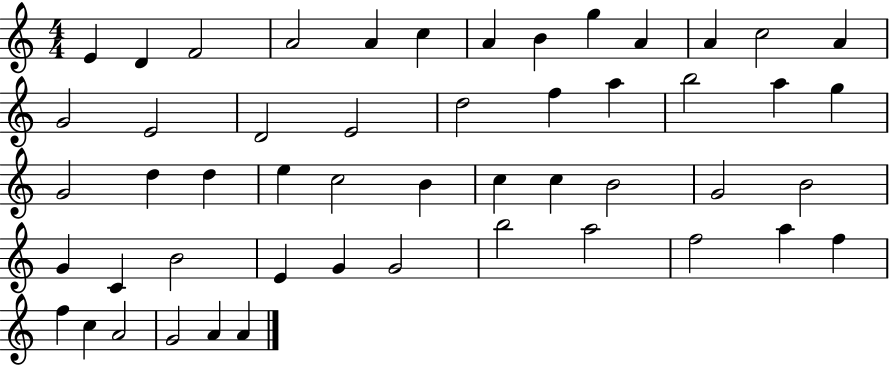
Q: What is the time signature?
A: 4/4